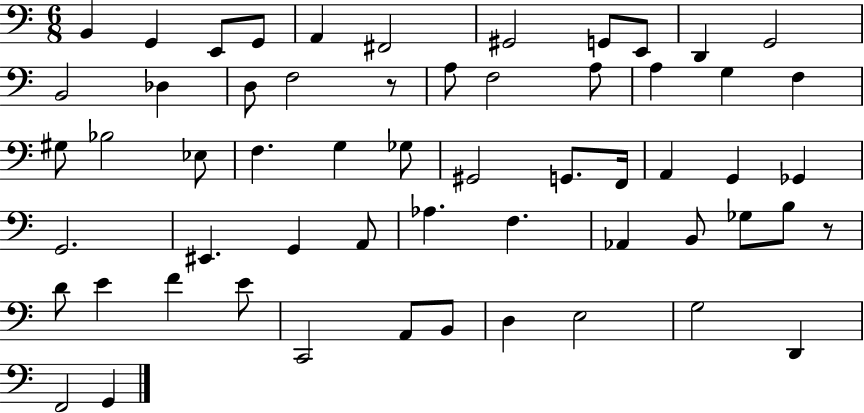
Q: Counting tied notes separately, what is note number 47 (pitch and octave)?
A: E4